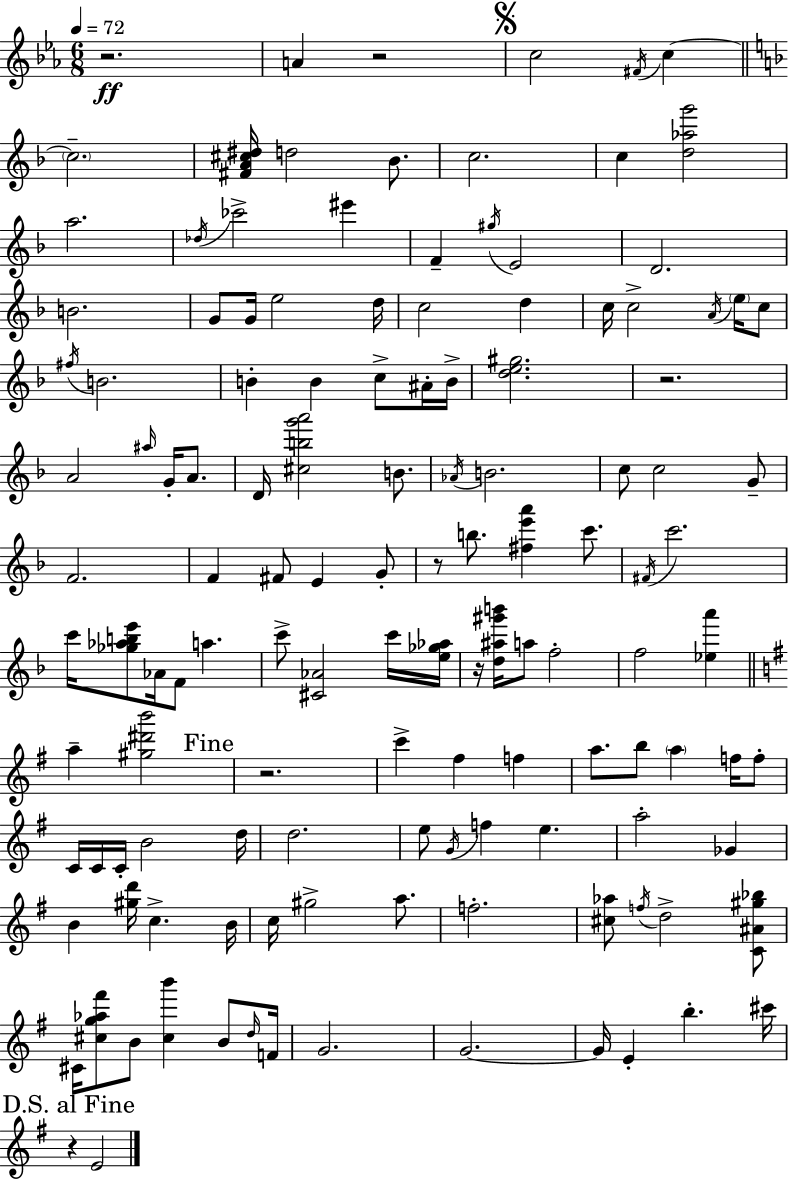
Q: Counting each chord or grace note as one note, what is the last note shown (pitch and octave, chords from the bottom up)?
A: E4